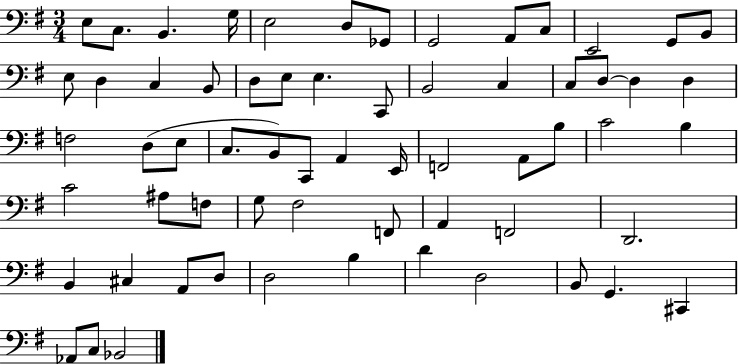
E3/e C3/e. B2/q. G3/s E3/h D3/e Gb2/e G2/h A2/e C3/e E2/h G2/e B2/e E3/e D3/q C3/q B2/e D3/e E3/e E3/q. C2/e B2/h C3/q C3/e D3/e D3/q D3/q F3/h D3/e E3/e C3/e. B2/e C2/e A2/q E2/s F2/h A2/e B3/e C4/h B3/q C4/h A#3/e F3/e G3/e F#3/h F2/e A2/q F2/h D2/h. B2/q C#3/q A2/e D3/e D3/h B3/q D4/q D3/h B2/e G2/q. C#2/q Ab2/e C3/e Bb2/h